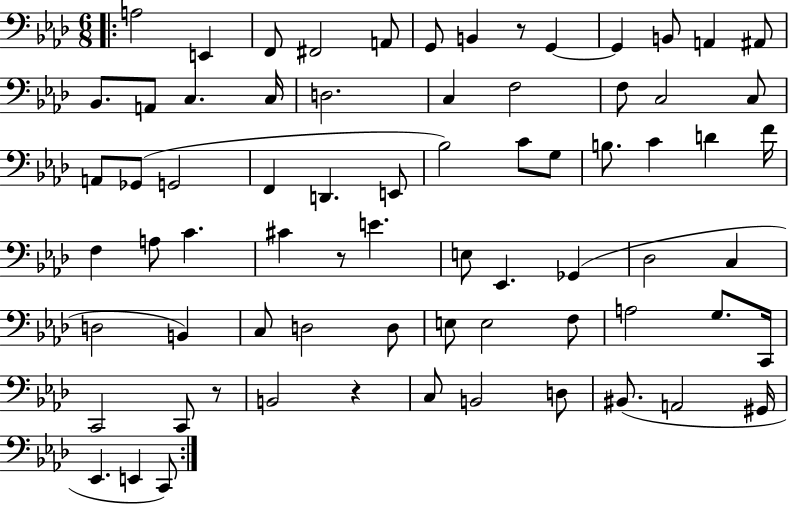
X:1
T:
M:6/8
L:1/8
K:Ab clef=bass
|: =A,4 =E,,2 | F,, ^F,,4 =A,, | G,, =B,,2 z G,,2- | G,,2 =B,, =A,,2 ^A,, |
B,,3/2 =A,, C,3 C,/2 | =D,6 | C,2 F,4 | F, C,4 C, |
=A,, (_G,, =G,,4 | F,,2 =D,,3 =E,, | B,4) C G, | =B,3/2 C2 =D2 F/2 |
F,2 =A, C3 | ^C2 z =E3 | =E, _E,,3 (_G,,2 | D,4 C,2 |
=D,4 =B,,2) | C, =D,4 =D, | =E, =E,4 F, | =A,4 G,3/2 C,,/2 |
C,,4 C,, z | =B,,4 z2 | C, =B,,4 =D, | (^B,,3/2 =A,,4 ^G,,/2 |
E,,3 =E,,2 C,,) :|